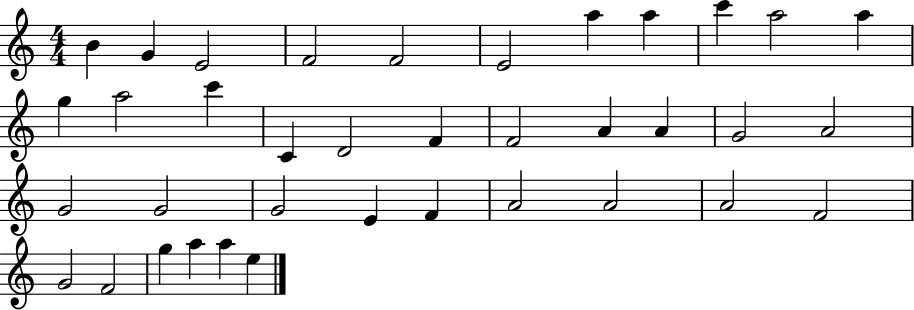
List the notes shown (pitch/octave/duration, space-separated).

B4/q G4/q E4/h F4/h F4/h E4/h A5/q A5/q C6/q A5/h A5/q G5/q A5/h C6/q C4/q D4/h F4/q F4/h A4/q A4/q G4/h A4/h G4/h G4/h G4/h E4/q F4/q A4/h A4/h A4/h F4/h G4/h F4/h G5/q A5/q A5/q E5/q